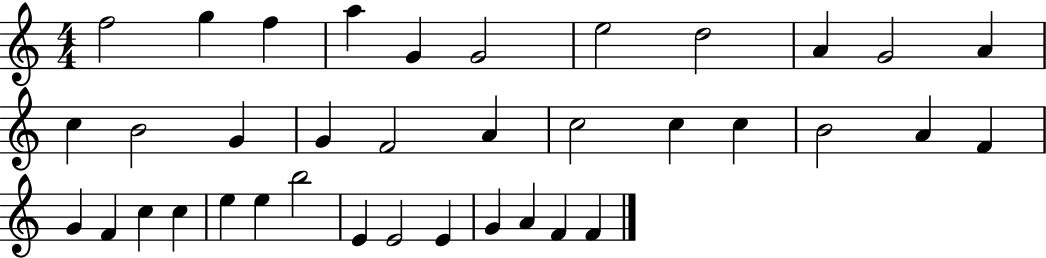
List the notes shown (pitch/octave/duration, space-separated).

F5/h G5/q F5/q A5/q G4/q G4/h E5/h D5/h A4/q G4/h A4/q C5/q B4/h G4/q G4/q F4/h A4/q C5/h C5/q C5/q B4/h A4/q F4/q G4/q F4/q C5/q C5/q E5/q E5/q B5/h E4/q E4/h E4/q G4/q A4/q F4/q F4/q